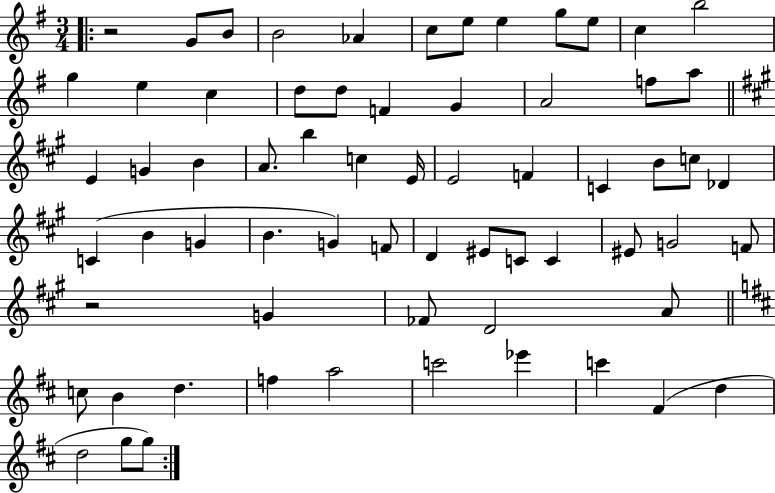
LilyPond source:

{
  \clef treble
  \numericTimeSignature
  \time 3/4
  \key g \major
  \repeat volta 2 { \bar ".|:" r2 g'8 b'8 | b'2 aes'4 | c''8 e''8 e''4 g''8 e''8 | c''4 b''2 | \break g''4 e''4 c''4 | d''8 d''8 f'4 g'4 | a'2 f''8 a''8 | \bar "||" \break \key a \major e'4 g'4 b'4 | a'8. b''4 c''4 e'16 | e'2 f'4 | c'4 b'8 c''8 des'4 | \break c'4( b'4 g'4 | b'4. g'4) f'8 | d'4 eis'8 c'8 c'4 | eis'8 g'2 f'8 | \break r2 g'4 | fes'8 d'2 a'8 | \bar "||" \break \key d \major c''8 b'4 d''4. | f''4 a''2 | c'''2 ees'''4 | c'''4 fis'4( d''4 | \break d''2 g''8 g''8) | }
}